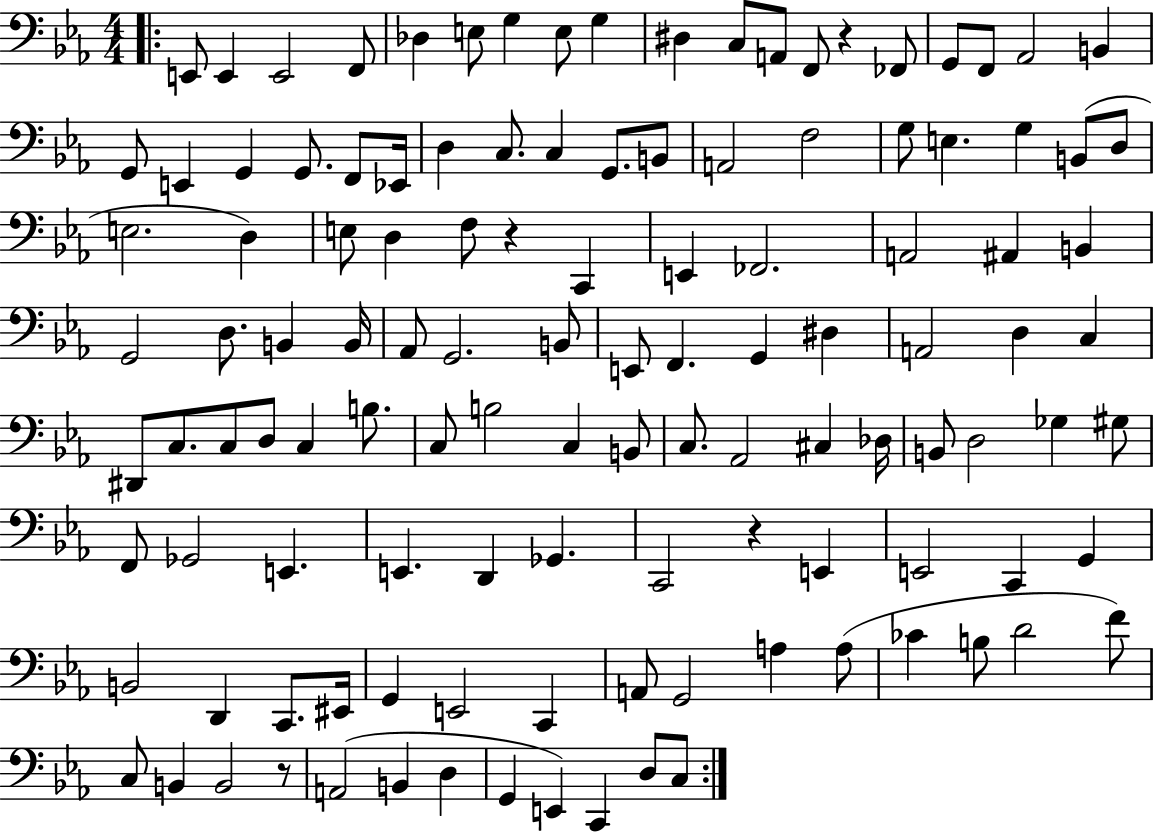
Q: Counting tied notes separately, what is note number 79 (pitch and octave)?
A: G#3